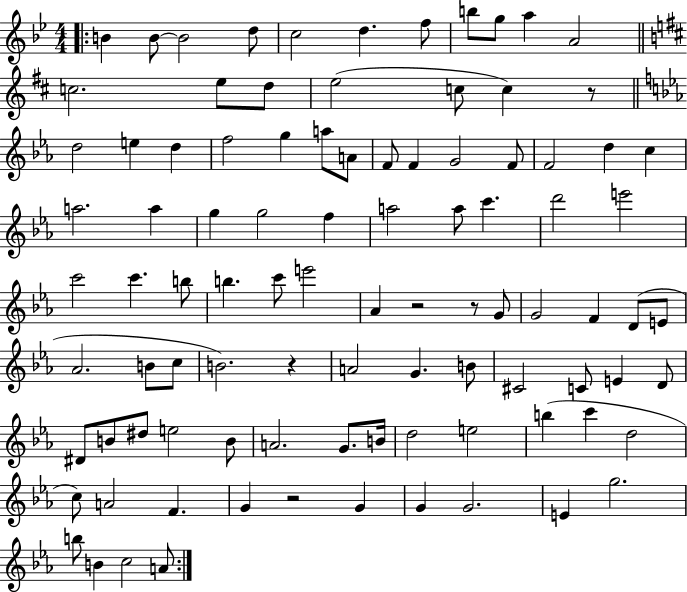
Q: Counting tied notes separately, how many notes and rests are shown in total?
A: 95